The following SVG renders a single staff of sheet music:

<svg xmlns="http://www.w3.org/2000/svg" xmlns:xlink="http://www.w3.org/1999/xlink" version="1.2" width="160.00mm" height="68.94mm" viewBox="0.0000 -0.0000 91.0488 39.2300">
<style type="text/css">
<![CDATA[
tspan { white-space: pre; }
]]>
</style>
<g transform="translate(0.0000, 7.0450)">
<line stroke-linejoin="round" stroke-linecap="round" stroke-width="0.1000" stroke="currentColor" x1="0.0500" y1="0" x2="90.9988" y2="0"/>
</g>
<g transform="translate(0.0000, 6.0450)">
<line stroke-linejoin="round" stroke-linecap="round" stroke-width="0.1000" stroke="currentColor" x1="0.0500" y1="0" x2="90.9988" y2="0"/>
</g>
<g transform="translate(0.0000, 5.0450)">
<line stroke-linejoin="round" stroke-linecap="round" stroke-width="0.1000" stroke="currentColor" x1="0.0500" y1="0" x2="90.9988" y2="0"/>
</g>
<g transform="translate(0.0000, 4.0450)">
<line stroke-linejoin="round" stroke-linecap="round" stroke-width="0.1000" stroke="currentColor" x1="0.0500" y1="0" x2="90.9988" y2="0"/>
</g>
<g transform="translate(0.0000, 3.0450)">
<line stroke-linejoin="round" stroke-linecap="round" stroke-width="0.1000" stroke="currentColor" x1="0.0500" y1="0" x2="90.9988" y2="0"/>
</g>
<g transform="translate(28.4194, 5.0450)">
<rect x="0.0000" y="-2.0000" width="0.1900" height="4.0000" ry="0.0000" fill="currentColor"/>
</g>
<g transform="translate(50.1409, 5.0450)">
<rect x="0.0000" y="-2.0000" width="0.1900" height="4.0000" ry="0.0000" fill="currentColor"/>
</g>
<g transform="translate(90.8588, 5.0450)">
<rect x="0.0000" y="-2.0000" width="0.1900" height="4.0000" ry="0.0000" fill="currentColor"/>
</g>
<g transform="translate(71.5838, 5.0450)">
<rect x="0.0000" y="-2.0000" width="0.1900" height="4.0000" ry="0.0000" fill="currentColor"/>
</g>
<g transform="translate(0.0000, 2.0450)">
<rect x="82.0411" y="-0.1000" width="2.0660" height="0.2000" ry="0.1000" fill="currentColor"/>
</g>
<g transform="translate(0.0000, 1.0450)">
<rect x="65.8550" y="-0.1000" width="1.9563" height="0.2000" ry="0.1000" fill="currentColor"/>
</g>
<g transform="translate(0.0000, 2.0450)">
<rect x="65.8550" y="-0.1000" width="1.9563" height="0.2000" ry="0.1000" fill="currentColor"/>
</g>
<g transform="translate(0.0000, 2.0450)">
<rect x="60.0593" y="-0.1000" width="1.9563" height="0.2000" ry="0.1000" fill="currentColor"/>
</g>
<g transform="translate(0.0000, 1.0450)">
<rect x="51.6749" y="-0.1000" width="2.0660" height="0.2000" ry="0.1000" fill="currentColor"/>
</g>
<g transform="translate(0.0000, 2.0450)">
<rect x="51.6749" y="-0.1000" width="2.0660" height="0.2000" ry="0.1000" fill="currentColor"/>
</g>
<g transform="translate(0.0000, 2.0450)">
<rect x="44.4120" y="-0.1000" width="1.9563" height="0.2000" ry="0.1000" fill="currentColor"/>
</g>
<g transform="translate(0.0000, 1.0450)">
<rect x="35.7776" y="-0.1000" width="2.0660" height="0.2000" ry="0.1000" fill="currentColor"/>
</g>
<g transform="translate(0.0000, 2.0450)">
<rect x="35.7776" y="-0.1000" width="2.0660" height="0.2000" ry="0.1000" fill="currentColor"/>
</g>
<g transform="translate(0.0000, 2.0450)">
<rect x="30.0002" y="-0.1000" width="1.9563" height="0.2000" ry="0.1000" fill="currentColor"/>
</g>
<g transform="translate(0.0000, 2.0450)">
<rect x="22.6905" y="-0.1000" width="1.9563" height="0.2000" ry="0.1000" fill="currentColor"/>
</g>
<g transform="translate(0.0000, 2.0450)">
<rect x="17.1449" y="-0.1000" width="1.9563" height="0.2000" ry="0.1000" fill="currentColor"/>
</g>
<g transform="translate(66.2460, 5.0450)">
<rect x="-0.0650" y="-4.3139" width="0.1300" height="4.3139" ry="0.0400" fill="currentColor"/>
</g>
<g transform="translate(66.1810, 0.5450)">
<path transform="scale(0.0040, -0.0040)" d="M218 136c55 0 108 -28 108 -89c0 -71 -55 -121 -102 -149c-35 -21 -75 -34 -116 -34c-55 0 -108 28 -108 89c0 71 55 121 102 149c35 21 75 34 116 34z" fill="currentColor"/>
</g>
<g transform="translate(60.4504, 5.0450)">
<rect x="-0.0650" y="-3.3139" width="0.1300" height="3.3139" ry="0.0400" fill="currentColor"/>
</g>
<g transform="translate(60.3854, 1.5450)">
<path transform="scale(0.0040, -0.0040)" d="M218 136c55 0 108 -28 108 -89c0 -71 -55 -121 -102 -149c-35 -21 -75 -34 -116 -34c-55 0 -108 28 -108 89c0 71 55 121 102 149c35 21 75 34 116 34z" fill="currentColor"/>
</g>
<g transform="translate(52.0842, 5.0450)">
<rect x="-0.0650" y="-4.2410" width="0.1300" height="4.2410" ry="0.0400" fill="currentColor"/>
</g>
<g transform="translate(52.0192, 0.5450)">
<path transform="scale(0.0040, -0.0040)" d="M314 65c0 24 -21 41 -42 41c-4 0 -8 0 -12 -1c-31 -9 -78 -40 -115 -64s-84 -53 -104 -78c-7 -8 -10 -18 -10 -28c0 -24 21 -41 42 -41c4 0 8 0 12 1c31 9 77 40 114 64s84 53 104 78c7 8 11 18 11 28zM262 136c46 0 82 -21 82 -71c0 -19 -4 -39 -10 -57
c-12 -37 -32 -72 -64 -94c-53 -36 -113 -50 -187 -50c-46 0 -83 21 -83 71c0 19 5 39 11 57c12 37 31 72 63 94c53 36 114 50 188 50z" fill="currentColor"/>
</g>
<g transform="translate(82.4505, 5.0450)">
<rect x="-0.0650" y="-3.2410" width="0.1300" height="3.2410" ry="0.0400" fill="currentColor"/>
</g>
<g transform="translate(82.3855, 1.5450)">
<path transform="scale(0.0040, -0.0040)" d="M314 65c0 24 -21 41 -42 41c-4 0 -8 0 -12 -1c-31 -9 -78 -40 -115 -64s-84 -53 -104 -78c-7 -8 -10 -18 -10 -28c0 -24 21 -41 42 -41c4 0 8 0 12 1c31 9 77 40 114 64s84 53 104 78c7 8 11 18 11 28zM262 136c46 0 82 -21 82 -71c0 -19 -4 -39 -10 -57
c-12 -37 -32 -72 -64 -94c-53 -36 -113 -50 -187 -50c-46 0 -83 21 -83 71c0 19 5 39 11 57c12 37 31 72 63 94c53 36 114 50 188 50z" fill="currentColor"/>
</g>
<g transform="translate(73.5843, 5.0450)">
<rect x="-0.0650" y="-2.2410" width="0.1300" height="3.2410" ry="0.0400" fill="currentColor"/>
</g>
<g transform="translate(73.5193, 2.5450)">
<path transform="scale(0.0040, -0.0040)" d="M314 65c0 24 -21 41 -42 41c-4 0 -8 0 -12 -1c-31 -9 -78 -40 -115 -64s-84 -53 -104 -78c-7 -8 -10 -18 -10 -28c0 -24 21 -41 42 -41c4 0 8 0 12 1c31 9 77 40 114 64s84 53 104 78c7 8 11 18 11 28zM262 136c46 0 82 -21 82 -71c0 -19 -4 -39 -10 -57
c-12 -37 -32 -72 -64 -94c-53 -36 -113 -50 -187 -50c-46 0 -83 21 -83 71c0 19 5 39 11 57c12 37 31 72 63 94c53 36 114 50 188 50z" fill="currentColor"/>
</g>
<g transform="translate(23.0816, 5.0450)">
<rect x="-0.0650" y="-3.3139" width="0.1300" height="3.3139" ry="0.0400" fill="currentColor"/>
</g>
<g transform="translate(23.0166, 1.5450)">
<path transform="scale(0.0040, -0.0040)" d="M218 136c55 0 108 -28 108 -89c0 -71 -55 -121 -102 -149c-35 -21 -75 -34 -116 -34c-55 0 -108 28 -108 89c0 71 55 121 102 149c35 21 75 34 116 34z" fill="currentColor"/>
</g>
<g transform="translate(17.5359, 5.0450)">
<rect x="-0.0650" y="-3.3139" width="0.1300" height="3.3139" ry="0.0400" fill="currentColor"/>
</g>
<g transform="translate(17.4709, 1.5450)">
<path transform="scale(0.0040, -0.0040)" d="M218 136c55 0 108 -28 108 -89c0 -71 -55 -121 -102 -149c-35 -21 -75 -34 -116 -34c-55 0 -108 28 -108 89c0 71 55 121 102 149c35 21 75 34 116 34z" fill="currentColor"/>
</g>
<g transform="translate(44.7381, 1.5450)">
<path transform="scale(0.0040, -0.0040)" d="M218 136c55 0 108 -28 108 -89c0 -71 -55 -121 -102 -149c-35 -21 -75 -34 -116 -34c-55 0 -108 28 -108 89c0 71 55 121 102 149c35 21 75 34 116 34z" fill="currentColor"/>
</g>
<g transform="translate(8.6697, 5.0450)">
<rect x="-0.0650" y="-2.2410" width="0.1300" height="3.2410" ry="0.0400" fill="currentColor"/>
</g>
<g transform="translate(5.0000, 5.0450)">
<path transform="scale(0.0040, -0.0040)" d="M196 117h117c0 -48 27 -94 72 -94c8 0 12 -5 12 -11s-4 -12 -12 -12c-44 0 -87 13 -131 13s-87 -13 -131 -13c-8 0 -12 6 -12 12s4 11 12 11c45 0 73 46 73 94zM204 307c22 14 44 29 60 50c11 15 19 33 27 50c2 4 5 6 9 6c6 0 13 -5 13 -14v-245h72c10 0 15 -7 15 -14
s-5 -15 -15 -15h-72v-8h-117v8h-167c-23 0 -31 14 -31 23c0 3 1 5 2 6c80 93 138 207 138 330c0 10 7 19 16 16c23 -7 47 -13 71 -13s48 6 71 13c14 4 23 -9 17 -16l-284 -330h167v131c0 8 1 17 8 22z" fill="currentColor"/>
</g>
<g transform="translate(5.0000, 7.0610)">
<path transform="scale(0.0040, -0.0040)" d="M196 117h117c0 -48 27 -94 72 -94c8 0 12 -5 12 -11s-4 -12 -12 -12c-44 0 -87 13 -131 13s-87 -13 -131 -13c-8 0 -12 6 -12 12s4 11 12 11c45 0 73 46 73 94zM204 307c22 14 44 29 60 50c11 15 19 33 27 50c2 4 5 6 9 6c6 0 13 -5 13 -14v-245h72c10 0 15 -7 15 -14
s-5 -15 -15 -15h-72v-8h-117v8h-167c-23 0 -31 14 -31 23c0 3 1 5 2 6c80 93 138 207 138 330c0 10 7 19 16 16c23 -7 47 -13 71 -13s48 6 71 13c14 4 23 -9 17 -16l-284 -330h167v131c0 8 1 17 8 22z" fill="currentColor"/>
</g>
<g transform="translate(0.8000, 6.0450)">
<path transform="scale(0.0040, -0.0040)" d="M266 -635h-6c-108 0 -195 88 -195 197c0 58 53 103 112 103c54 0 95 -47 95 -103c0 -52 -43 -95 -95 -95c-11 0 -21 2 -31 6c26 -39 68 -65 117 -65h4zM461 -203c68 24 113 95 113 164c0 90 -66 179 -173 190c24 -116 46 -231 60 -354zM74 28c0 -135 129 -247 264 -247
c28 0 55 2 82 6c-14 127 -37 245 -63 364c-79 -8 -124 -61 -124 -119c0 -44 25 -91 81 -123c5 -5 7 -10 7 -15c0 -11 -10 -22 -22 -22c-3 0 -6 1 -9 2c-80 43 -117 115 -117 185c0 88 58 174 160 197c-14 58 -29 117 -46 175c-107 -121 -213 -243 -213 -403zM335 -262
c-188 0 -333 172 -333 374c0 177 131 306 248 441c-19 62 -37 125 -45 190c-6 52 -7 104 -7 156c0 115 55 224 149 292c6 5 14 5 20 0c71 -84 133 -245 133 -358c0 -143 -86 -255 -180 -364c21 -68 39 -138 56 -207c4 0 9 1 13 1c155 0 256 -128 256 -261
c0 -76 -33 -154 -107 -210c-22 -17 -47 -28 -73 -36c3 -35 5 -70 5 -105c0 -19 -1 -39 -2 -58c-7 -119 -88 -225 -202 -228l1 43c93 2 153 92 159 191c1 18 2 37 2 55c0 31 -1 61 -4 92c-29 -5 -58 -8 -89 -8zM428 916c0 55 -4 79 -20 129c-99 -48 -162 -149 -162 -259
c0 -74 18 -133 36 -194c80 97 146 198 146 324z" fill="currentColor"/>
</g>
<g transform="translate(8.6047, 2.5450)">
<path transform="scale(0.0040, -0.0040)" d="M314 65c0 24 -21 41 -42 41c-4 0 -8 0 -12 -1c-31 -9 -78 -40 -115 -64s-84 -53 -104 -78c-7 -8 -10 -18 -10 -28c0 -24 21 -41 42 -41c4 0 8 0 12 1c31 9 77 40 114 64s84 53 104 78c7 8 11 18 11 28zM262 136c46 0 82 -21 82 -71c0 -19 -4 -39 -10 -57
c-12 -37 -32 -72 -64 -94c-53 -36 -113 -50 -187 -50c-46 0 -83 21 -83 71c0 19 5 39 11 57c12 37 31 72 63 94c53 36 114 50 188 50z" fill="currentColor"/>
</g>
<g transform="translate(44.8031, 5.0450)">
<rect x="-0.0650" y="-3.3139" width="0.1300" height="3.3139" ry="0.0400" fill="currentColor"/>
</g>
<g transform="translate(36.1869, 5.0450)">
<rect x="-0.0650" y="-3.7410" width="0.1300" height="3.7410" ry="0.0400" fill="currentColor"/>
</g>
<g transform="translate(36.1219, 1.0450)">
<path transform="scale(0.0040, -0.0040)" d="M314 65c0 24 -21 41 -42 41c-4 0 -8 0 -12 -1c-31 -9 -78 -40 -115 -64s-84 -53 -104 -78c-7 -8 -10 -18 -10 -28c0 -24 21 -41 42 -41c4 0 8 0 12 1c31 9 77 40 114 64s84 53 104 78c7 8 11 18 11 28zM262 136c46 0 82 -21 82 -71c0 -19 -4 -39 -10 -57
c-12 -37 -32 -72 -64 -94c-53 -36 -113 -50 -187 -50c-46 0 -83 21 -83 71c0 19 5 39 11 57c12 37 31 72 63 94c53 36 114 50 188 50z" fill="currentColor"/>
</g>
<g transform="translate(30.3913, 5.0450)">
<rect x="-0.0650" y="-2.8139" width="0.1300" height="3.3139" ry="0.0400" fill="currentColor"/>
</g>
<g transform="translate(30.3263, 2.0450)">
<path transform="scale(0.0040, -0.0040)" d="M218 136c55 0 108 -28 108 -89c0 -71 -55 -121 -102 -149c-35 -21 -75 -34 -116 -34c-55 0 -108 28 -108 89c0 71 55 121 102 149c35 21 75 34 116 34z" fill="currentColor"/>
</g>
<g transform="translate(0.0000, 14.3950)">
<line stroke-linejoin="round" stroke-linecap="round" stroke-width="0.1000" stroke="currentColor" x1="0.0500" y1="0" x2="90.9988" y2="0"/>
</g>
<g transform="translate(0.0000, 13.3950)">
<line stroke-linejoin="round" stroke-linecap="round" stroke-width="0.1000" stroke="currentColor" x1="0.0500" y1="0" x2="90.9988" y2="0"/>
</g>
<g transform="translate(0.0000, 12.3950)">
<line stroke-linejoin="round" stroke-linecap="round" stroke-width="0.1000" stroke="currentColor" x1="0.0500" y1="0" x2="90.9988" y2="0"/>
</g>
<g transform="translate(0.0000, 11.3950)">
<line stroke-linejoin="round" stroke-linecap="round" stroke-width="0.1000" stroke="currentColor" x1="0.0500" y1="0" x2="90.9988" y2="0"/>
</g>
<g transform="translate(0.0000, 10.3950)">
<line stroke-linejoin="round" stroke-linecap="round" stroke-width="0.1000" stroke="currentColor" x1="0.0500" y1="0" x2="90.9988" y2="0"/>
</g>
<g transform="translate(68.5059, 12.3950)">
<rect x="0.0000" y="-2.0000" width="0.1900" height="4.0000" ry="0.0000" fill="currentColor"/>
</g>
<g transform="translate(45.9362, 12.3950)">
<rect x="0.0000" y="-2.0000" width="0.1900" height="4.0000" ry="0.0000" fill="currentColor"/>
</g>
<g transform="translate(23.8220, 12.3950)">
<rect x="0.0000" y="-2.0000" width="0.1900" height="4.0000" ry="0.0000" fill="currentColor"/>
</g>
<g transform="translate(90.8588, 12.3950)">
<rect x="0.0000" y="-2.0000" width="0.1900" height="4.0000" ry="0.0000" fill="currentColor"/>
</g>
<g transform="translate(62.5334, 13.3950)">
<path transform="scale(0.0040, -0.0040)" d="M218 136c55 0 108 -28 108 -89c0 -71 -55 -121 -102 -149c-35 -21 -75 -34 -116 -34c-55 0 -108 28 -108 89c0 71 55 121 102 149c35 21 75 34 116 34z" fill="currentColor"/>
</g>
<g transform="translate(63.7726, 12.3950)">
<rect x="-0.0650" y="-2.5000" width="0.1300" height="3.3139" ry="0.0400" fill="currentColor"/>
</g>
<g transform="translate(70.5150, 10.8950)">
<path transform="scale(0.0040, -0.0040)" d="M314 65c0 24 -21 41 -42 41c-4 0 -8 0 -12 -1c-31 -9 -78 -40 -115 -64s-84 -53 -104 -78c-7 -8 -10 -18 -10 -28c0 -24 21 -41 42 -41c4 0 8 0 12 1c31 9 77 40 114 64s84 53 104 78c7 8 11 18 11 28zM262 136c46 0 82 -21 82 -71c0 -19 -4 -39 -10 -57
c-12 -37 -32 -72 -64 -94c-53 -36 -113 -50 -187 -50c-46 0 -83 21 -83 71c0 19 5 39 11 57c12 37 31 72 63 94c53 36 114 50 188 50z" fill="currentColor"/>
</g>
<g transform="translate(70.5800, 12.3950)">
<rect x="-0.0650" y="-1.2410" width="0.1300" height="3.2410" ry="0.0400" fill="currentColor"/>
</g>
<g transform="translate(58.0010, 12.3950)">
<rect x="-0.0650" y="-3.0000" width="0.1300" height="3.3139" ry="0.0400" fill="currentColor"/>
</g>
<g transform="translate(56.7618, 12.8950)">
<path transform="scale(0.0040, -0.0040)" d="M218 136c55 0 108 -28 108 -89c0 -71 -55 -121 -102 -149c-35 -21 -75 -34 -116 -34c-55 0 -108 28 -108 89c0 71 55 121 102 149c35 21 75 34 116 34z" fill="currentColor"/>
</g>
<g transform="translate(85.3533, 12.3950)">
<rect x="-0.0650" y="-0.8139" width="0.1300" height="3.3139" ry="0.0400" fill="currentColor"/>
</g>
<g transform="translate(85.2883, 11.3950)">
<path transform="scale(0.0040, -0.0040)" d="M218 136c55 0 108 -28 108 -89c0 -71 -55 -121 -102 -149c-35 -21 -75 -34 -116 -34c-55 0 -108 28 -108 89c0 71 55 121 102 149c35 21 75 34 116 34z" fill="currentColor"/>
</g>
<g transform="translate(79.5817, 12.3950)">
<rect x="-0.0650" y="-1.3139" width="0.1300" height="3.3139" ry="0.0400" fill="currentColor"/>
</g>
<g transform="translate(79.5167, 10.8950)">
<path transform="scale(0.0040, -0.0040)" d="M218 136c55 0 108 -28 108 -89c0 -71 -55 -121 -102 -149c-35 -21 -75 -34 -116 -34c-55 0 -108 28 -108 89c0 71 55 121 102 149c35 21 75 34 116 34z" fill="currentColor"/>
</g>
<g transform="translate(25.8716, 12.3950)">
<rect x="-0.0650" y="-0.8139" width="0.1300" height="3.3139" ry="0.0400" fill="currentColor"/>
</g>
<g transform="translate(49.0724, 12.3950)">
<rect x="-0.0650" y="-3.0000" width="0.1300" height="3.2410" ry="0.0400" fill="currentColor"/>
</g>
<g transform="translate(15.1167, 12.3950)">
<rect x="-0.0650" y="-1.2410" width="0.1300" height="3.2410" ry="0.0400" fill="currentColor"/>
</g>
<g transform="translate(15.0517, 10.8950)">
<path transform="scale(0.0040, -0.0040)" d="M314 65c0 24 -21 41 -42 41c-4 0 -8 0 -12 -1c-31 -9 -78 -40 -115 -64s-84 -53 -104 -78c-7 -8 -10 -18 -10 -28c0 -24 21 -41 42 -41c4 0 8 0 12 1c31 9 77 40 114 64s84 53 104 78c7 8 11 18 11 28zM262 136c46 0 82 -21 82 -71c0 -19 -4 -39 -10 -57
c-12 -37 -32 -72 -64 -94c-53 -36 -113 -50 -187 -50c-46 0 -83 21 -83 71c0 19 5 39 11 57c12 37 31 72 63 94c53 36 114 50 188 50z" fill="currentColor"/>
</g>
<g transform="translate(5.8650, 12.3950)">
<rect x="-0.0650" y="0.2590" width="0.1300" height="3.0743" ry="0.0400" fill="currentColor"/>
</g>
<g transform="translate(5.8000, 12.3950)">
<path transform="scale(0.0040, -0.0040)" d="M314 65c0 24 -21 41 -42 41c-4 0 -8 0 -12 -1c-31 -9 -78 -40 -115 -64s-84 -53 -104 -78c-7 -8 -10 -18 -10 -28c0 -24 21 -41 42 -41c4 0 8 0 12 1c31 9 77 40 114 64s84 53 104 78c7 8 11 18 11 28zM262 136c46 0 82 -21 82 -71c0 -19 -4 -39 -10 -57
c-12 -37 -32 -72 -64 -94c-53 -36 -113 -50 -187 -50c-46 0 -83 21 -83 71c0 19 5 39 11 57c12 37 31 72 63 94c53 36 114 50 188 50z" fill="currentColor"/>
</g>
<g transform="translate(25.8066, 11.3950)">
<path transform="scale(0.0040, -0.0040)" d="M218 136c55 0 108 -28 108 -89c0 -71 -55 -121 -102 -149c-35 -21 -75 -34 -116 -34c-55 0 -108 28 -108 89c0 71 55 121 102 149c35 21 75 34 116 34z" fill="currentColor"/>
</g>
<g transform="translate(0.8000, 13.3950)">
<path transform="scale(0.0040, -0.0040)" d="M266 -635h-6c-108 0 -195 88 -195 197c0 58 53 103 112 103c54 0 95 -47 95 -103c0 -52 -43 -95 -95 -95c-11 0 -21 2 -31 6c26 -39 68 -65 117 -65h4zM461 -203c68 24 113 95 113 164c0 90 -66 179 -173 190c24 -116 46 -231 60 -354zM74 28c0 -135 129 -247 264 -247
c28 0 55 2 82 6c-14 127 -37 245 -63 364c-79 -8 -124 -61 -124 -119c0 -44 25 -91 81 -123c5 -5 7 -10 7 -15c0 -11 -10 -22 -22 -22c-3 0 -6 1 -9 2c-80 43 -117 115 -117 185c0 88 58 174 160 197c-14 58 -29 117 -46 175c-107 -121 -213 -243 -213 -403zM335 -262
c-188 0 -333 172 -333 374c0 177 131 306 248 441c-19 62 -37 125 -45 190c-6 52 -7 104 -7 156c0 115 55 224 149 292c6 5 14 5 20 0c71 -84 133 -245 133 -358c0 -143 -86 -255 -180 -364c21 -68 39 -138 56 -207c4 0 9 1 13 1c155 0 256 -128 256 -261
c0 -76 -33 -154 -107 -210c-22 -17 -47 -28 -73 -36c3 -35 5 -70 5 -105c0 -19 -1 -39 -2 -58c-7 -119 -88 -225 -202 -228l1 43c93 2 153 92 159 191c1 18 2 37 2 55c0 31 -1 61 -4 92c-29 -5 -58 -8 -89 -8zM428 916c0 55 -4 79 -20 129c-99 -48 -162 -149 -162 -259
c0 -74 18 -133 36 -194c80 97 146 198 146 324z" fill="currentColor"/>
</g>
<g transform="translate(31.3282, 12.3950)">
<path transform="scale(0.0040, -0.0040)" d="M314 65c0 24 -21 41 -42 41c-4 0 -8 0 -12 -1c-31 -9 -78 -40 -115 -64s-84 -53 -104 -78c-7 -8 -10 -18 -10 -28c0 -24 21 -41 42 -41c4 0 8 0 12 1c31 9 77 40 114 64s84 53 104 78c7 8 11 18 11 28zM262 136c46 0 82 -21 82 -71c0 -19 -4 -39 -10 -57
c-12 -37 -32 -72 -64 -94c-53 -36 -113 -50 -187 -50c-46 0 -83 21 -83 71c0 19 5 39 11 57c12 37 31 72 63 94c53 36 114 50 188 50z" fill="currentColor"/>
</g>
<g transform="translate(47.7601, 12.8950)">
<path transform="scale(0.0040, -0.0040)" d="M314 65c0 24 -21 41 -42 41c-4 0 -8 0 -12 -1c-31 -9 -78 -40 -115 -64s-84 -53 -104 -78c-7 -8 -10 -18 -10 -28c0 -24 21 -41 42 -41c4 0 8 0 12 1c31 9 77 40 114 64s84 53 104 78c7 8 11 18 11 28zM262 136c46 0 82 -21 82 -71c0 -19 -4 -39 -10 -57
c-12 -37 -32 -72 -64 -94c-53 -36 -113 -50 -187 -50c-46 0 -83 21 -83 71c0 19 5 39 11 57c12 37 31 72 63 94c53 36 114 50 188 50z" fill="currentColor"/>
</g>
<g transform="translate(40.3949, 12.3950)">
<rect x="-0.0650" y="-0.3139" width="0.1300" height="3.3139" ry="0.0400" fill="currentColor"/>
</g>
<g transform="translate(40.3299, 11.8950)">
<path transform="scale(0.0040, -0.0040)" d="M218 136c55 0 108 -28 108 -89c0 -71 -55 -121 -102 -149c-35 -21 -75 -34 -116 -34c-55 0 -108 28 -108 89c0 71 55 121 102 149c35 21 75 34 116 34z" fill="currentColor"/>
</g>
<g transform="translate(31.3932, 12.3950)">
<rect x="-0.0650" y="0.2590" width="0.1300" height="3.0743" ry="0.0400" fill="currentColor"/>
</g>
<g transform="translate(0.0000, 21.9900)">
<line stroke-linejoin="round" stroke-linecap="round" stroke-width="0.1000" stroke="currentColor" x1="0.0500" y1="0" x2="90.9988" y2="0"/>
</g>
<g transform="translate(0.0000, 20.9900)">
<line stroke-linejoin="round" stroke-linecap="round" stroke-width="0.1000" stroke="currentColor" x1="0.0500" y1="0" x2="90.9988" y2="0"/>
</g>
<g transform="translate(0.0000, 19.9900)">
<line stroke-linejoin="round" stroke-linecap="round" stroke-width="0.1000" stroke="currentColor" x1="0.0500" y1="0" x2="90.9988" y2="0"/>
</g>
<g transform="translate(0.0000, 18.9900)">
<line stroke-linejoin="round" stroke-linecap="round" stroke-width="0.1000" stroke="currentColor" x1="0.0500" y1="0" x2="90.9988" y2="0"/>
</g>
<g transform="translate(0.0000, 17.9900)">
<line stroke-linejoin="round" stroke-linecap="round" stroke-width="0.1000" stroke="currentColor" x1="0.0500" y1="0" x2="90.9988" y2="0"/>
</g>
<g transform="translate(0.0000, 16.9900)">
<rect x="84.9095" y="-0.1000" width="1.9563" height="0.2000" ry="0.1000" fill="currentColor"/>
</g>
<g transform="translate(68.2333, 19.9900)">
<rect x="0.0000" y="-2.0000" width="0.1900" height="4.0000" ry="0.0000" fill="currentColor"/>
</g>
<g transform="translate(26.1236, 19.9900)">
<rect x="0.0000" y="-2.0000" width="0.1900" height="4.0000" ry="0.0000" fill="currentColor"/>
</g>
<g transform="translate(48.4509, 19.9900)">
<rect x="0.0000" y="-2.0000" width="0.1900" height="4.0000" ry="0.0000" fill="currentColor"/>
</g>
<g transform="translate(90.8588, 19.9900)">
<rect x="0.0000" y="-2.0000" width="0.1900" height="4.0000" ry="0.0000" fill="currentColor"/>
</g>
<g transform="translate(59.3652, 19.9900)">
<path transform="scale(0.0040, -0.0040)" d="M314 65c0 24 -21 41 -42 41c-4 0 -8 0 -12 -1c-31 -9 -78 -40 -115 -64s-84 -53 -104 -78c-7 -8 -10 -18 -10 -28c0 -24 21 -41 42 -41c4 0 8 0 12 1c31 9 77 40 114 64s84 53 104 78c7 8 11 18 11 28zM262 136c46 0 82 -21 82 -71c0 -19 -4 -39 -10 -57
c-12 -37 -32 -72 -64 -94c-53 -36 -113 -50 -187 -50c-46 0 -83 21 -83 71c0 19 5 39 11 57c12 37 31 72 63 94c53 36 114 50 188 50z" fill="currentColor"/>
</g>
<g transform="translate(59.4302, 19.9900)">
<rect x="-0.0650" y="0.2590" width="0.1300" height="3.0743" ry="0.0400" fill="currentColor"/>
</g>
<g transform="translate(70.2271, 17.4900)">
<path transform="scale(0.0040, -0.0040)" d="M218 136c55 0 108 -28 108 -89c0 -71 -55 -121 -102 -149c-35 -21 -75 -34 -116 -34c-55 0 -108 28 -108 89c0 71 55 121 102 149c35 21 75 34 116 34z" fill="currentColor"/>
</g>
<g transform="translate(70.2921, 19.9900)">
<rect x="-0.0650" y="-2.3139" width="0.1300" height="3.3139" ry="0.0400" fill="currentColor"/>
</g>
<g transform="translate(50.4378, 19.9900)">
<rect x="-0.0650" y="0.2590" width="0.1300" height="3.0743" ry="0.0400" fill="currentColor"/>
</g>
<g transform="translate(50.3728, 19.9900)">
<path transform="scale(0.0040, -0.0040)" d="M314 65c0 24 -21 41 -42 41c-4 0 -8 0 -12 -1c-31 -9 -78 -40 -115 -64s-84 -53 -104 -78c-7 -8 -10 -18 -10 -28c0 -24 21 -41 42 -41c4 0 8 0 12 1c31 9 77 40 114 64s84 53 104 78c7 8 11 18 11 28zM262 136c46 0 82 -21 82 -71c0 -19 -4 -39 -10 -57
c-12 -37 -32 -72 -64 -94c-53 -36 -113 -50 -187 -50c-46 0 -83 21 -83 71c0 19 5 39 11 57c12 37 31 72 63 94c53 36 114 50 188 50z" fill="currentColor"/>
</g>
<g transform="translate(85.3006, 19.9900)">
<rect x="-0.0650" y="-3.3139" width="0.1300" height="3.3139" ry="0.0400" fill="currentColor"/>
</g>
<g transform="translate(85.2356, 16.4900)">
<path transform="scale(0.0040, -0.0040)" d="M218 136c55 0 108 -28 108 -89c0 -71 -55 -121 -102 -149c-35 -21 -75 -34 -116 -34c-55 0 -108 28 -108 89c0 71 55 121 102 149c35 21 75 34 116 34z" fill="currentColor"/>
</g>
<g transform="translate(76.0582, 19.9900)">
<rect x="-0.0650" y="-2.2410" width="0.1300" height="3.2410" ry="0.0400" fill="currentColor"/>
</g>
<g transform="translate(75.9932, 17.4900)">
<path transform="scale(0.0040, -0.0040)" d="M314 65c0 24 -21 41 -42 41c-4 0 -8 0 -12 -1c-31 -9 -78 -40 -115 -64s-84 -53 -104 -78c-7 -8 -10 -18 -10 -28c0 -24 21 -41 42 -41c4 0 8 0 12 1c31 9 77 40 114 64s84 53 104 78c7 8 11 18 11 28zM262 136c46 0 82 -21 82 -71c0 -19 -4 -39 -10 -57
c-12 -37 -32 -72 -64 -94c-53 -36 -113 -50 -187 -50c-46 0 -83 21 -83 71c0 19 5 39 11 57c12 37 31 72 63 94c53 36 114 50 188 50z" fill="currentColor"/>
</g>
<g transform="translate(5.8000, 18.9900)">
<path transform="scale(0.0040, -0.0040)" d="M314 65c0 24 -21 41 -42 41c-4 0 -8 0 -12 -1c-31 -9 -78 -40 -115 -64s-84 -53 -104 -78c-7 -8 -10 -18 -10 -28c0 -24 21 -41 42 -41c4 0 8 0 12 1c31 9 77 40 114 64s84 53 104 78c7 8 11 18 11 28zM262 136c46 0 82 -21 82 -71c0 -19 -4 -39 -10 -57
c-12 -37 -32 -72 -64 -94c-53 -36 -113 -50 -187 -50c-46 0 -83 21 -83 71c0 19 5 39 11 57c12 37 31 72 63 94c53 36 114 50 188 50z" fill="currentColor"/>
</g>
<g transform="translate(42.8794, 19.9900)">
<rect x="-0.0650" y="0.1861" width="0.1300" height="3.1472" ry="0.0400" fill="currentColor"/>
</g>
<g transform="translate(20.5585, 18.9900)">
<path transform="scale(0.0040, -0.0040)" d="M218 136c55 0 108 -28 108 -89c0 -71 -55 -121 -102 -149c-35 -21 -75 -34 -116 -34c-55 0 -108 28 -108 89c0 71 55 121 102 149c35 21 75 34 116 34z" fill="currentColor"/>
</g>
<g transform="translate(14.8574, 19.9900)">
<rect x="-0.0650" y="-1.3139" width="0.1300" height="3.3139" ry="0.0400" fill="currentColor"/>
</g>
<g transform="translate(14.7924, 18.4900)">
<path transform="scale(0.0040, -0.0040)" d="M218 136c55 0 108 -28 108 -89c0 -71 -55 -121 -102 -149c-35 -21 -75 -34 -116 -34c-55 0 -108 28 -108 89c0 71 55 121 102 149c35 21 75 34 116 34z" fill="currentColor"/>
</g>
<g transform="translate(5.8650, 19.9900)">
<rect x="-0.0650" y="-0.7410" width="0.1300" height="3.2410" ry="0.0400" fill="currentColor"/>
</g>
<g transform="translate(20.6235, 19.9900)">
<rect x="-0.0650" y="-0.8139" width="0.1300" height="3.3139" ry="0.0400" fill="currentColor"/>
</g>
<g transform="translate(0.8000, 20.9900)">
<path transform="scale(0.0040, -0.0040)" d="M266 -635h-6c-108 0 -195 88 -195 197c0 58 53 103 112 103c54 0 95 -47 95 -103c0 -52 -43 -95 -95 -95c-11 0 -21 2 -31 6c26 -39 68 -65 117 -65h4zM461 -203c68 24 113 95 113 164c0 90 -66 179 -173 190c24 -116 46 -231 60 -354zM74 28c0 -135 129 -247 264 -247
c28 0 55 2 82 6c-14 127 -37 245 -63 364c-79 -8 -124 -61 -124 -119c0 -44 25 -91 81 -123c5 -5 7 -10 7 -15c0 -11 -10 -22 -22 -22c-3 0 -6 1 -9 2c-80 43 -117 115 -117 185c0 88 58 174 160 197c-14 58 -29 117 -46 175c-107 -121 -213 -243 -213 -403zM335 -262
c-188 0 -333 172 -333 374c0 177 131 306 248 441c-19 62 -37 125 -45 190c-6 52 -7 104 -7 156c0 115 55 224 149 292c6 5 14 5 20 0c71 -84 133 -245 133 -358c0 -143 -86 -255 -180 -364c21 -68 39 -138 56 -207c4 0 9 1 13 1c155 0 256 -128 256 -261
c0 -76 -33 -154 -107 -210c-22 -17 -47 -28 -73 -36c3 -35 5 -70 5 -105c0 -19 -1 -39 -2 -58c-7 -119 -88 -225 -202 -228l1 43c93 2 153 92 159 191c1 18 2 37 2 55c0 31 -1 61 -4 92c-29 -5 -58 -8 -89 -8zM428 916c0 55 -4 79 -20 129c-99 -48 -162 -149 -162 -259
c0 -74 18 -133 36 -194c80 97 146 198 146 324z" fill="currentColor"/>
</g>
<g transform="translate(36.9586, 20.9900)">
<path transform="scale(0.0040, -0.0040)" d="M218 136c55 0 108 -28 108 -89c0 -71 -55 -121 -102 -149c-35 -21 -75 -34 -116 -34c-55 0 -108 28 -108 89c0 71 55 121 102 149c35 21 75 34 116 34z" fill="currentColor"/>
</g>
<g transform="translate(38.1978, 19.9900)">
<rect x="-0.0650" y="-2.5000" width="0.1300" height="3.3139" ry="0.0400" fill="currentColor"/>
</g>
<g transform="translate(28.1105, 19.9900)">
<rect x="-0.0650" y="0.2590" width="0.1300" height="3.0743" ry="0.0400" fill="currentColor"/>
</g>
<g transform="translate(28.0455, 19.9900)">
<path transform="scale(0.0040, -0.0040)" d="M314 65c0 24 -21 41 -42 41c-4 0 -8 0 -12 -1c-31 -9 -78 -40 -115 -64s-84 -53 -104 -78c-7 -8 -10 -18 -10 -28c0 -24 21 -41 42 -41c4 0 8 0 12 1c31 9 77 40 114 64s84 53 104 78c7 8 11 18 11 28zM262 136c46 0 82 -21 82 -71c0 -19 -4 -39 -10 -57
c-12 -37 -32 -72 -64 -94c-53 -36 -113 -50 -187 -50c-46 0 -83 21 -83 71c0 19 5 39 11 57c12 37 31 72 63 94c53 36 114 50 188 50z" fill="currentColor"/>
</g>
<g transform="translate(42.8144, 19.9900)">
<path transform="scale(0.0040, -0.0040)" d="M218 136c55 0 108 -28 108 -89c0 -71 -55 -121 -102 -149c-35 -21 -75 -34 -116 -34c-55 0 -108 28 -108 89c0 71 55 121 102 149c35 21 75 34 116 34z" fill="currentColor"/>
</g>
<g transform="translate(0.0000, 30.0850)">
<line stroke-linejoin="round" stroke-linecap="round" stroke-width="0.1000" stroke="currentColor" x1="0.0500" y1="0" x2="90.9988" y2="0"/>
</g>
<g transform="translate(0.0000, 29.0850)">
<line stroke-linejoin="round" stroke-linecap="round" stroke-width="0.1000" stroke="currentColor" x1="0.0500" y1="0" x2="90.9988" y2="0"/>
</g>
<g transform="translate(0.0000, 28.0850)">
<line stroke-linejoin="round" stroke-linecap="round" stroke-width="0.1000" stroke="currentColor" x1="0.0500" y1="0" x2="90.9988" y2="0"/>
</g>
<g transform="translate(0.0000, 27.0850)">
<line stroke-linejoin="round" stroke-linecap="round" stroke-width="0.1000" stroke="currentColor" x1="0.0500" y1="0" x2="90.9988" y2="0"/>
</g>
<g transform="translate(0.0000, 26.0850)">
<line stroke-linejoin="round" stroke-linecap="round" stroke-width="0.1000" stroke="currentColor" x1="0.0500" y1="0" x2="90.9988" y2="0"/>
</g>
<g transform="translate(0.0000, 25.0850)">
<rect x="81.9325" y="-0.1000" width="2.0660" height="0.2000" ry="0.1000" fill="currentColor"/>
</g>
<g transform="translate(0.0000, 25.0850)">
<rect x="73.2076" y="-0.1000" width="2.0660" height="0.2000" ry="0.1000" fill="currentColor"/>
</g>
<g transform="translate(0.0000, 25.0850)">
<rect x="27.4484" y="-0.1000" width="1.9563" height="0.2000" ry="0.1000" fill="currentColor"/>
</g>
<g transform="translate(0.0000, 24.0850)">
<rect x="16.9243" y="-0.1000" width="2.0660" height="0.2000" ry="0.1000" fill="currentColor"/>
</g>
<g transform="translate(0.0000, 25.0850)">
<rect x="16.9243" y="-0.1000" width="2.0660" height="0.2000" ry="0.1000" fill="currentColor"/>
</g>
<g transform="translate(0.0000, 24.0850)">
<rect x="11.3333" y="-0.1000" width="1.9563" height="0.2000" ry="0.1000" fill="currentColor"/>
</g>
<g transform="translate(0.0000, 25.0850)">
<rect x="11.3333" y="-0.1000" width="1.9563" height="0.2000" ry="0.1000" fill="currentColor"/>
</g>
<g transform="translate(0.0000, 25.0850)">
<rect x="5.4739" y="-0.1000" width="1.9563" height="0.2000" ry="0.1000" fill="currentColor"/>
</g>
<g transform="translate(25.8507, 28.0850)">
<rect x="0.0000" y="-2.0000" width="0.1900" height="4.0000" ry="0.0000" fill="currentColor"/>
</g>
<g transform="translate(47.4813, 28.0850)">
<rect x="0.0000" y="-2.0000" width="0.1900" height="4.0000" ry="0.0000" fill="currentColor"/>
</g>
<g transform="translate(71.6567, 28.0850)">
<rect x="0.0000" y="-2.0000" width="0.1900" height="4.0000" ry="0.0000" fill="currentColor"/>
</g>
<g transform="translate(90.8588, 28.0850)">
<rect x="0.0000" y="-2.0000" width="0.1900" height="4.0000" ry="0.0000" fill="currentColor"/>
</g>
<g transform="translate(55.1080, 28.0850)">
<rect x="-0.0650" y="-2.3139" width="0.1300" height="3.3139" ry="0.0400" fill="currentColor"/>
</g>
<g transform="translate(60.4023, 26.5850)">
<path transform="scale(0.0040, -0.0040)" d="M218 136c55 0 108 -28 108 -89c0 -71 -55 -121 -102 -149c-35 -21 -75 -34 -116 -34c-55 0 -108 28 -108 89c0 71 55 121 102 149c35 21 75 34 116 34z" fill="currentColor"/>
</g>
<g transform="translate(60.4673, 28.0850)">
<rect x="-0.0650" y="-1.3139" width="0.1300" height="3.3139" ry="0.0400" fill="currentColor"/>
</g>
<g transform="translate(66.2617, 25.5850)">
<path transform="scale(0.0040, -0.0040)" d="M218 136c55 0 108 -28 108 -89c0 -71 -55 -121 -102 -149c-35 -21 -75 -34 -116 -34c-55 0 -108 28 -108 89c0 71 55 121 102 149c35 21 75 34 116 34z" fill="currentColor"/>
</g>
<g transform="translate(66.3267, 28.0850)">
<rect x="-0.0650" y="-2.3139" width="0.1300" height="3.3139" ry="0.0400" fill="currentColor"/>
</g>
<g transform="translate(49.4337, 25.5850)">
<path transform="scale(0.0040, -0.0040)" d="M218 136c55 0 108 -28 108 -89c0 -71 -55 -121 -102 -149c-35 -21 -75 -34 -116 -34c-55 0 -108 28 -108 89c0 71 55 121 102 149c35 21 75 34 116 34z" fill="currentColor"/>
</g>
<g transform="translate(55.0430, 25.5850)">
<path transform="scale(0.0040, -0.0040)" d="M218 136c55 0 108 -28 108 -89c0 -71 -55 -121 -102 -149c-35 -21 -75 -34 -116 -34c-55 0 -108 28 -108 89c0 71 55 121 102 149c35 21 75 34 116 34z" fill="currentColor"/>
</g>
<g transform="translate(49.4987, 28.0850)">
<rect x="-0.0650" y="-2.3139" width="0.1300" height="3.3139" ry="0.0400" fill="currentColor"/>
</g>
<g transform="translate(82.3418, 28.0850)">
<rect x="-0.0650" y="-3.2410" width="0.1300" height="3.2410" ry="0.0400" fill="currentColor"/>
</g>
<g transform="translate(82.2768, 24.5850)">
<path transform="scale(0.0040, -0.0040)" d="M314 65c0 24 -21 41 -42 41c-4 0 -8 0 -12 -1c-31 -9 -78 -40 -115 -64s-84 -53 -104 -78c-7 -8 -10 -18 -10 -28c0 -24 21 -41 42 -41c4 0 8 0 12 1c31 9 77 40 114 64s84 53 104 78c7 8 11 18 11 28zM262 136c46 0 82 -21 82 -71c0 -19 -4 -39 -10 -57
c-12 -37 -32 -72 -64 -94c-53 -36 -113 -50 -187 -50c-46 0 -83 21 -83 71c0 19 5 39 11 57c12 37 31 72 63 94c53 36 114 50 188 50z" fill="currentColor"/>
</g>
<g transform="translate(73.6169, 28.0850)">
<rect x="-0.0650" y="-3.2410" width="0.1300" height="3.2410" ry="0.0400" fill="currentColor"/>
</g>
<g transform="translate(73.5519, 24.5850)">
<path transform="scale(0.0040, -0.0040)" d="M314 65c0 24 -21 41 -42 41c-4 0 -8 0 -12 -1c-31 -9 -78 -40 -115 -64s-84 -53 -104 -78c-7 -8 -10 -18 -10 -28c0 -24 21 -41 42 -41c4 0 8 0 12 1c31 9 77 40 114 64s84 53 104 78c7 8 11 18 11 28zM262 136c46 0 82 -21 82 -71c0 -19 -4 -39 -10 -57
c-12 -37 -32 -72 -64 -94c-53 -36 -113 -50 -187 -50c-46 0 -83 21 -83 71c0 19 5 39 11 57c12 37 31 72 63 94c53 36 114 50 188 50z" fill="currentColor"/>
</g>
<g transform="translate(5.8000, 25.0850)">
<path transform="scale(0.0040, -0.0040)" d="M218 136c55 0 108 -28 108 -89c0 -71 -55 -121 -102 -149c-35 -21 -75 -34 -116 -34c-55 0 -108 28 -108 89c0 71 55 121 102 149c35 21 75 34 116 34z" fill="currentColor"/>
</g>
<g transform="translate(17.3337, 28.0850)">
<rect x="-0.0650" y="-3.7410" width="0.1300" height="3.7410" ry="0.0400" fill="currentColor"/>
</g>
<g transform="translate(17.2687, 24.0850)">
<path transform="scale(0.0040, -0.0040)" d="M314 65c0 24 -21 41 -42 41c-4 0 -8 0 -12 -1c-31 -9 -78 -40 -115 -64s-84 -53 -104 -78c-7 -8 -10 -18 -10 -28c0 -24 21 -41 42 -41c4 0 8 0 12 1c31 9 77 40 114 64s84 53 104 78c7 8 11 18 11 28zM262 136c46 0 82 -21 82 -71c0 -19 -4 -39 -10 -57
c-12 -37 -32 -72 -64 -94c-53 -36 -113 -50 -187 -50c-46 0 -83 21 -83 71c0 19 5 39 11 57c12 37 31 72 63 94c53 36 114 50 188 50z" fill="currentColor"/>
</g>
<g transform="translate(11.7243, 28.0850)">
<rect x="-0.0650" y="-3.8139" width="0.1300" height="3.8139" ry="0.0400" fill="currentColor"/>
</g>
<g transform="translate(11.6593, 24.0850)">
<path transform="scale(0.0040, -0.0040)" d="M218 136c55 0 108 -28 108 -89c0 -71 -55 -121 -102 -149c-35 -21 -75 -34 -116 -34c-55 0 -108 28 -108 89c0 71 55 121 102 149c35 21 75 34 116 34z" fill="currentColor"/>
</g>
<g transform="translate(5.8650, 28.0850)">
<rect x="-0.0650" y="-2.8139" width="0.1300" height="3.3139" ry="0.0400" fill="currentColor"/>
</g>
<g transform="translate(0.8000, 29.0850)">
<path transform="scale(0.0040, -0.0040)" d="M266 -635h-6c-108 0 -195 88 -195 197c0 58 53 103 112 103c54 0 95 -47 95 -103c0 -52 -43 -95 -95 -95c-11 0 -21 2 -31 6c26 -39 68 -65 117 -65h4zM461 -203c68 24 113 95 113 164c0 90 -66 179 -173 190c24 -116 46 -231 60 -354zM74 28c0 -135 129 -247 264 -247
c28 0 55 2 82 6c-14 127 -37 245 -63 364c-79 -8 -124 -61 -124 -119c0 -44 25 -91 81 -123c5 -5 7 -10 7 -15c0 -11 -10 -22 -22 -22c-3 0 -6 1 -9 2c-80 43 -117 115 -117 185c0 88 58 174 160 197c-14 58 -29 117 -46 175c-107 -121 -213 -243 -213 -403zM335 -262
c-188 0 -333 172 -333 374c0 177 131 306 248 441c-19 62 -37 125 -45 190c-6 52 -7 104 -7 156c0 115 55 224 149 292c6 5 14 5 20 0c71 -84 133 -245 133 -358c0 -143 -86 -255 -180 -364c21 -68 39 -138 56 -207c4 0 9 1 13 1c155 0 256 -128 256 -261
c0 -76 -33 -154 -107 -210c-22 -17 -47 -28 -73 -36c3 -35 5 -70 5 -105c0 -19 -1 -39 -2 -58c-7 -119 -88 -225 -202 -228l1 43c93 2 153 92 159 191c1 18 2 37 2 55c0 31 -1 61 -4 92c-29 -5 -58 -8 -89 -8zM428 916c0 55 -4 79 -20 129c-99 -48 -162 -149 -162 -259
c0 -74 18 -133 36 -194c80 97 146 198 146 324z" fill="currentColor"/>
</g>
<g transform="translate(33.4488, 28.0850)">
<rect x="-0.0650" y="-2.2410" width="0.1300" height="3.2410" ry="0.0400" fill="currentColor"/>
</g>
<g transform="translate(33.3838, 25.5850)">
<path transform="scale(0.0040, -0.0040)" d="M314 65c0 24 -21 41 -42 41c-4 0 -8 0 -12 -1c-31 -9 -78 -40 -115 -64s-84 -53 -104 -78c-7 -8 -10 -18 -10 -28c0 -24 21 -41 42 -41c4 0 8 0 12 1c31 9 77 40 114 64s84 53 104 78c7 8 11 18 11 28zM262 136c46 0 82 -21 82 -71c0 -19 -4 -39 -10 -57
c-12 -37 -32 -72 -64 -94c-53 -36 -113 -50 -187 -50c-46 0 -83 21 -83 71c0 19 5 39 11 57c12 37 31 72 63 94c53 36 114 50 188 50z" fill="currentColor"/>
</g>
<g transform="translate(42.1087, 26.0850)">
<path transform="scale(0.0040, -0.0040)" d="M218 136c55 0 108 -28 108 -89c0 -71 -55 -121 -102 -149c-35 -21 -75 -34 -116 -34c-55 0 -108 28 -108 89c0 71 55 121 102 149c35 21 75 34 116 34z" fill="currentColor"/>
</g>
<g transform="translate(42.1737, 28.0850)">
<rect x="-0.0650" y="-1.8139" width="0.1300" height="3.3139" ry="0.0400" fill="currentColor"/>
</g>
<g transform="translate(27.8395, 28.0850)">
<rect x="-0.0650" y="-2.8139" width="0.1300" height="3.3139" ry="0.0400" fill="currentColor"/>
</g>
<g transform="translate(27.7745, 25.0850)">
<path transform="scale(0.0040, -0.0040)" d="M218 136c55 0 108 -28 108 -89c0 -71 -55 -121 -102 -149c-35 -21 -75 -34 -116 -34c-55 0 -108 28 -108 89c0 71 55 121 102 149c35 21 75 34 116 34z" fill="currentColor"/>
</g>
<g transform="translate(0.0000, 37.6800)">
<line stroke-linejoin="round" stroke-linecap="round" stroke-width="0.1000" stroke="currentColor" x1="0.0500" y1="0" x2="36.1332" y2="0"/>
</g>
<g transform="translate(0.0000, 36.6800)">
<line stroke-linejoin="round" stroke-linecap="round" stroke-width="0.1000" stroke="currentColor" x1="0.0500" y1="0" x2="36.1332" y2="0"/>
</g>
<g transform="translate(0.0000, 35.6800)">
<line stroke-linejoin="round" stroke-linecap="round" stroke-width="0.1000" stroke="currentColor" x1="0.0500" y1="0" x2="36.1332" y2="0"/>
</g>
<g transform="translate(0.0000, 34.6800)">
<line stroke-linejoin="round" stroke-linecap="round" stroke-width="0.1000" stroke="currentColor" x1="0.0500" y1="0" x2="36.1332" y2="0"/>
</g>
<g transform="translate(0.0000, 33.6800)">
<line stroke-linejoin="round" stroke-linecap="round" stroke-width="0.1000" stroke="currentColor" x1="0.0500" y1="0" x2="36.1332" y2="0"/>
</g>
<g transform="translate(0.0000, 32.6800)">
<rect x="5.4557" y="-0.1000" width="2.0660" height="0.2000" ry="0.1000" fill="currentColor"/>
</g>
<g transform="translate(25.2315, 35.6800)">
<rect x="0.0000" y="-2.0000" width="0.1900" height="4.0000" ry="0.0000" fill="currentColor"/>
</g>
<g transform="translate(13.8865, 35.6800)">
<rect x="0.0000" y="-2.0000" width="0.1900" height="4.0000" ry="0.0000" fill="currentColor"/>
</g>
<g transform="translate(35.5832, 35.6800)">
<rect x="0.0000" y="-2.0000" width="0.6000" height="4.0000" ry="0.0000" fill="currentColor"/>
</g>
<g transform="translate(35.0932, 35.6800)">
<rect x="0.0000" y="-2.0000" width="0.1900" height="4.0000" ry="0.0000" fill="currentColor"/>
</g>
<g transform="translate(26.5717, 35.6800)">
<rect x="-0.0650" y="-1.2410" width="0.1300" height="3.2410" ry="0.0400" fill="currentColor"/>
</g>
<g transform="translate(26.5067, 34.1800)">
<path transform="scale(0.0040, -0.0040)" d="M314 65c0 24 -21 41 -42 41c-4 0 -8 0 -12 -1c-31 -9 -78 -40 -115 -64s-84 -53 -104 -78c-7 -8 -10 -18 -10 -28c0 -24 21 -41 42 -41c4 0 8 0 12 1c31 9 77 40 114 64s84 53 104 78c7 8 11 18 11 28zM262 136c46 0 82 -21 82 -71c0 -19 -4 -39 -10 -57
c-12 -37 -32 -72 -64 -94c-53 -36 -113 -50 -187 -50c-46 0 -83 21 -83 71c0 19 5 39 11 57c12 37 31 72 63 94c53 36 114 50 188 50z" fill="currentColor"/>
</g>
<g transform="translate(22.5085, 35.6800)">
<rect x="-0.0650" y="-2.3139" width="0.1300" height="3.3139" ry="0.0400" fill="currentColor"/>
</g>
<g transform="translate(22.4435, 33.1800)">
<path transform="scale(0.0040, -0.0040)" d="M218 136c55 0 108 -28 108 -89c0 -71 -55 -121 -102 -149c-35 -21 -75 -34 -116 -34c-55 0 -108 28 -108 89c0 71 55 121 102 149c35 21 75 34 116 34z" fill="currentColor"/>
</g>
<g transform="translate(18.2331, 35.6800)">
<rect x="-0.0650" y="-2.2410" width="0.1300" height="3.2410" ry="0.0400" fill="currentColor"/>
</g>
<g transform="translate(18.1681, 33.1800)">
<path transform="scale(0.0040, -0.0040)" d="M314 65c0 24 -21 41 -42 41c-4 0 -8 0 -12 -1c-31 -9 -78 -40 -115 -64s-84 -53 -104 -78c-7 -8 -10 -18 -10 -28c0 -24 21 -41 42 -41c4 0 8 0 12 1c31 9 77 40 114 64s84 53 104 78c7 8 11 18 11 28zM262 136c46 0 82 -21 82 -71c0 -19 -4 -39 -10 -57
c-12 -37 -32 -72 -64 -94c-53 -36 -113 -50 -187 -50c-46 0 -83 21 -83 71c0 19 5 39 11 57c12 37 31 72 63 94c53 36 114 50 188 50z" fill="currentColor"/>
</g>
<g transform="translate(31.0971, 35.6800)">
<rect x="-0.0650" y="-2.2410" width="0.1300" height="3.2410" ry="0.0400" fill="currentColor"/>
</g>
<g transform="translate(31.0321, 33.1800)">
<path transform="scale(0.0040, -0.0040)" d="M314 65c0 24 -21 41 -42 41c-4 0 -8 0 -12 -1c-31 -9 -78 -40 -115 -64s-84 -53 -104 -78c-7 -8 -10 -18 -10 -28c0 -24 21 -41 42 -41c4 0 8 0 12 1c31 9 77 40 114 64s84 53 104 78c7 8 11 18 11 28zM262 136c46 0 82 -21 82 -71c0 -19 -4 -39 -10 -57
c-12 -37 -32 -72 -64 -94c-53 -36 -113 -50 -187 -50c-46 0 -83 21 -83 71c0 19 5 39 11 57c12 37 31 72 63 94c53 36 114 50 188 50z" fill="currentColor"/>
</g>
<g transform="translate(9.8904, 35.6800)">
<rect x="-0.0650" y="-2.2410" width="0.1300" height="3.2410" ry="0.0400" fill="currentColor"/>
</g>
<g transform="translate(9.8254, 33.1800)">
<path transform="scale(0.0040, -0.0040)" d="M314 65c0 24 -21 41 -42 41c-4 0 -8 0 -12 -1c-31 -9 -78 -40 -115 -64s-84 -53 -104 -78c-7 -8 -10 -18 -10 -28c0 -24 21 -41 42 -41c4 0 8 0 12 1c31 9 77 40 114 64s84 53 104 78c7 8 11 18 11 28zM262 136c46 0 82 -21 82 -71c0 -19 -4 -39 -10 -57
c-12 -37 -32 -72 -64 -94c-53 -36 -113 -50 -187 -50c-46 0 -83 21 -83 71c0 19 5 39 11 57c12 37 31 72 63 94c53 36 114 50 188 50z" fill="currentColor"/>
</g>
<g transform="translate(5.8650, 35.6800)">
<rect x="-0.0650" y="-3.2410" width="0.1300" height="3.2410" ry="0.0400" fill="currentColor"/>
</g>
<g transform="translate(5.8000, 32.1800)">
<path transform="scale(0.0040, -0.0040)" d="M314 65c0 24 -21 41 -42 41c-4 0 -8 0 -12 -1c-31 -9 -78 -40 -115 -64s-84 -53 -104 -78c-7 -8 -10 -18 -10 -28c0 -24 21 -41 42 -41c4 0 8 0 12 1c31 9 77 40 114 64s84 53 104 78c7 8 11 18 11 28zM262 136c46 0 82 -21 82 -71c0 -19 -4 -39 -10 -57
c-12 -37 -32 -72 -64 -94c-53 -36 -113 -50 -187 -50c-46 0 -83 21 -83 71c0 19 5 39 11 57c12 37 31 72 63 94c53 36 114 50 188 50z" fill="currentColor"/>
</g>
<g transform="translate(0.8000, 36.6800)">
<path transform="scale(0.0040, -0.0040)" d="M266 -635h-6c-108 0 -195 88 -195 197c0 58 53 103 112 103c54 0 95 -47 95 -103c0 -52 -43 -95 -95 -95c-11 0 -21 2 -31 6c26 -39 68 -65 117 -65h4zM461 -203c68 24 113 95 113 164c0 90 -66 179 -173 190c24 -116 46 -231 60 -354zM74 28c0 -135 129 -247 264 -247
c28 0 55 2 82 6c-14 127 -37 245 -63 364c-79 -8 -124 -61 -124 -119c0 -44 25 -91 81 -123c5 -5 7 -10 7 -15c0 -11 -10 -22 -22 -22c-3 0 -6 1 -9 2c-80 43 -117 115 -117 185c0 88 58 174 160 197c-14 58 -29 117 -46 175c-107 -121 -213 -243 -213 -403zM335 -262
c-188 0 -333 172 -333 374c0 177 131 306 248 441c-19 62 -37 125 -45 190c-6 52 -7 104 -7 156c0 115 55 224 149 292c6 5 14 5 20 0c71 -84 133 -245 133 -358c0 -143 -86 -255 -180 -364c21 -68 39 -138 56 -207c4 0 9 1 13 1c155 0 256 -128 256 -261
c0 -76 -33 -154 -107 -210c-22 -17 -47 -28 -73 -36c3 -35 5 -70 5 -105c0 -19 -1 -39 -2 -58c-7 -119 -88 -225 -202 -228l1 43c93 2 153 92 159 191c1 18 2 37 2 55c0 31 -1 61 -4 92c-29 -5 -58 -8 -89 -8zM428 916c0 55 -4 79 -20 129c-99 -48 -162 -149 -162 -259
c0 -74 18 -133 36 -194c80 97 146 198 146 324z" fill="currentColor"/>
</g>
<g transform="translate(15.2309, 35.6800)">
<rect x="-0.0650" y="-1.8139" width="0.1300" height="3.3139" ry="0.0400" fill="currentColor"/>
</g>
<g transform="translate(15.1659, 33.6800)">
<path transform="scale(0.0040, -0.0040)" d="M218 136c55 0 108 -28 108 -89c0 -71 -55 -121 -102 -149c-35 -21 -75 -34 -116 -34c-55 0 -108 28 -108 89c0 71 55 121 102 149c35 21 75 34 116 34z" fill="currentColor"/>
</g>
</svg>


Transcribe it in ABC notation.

X:1
T:
M:4/4
L:1/8
K:C
g4 b2 b2 | a2 c'4 b2 | d'4 b2 d'2 | g4 b4 |
B4 e4 | d2 B4 c2 | A4 A2 G2 | e4 e2 d2 |
d4 e2 d2 | B4 G2 B2 | B4 B4 | g2 g4 b2 |
a2 c'2 c'4 | a2 g4 f2 | g2 g2 e2 g2 | b4 b4 |
b4 g4 | f2 g4 g2 | e4 g4 |]